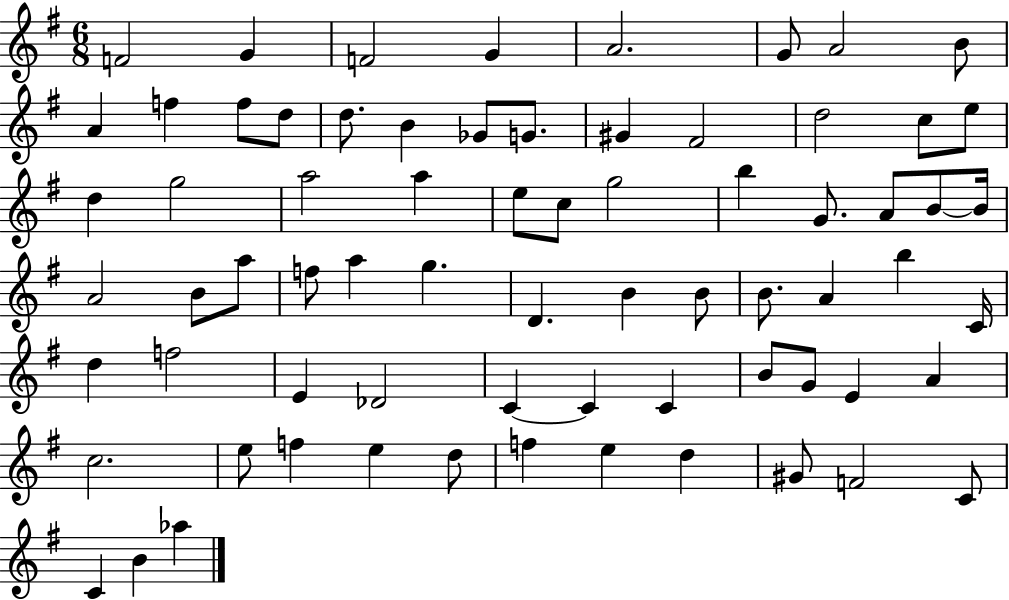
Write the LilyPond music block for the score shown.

{
  \clef treble
  \numericTimeSignature
  \time 6/8
  \key g \major
  f'2 g'4 | f'2 g'4 | a'2. | g'8 a'2 b'8 | \break a'4 f''4 f''8 d''8 | d''8. b'4 ges'8 g'8. | gis'4 fis'2 | d''2 c''8 e''8 | \break d''4 g''2 | a''2 a''4 | e''8 c''8 g''2 | b''4 g'8. a'8 b'8~ b'16 | \break a'2 b'8 a''8 | f''8 a''4 g''4. | d'4. b'4 b'8 | b'8. a'4 b''4 c'16 | \break d''4 f''2 | e'4 des'2 | c'4~ c'4 c'4 | b'8 g'8 e'4 a'4 | \break c''2. | e''8 f''4 e''4 d''8 | f''4 e''4 d''4 | gis'8 f'2 c'8 | \break c'4 b'4 aes''4 | \bar "|."
}